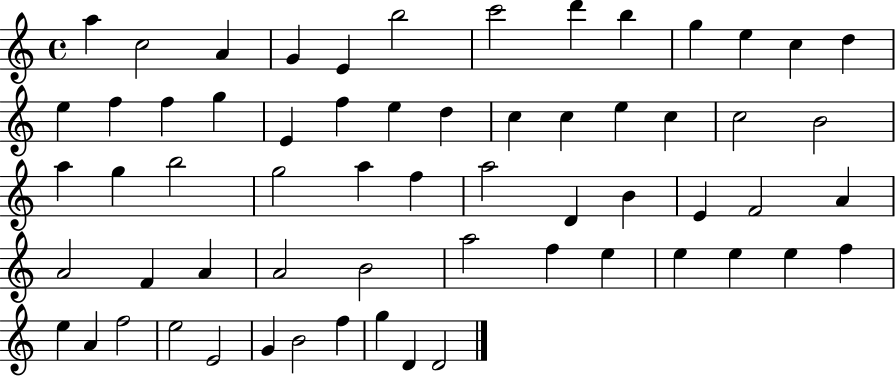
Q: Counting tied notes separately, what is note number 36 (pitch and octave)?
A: B4